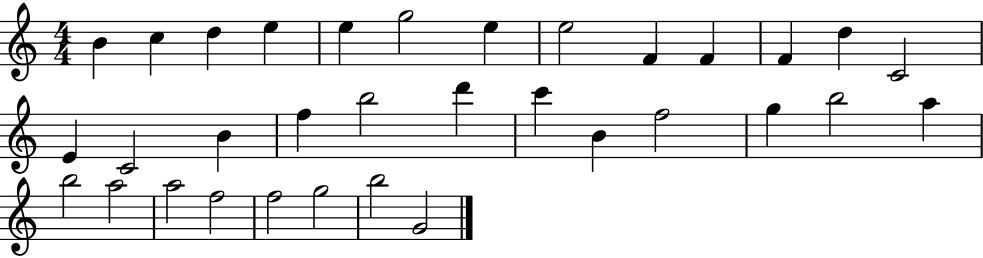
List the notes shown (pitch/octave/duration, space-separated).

B4/q C5/q D5/q E5/q E5/q G5/h E5/q E5/h F4/q F4/q F4/q D5/q C4/h E4/q C4/h B4/q F5/q B5/h D6/q C6/q B4/q F5/h G5/q B5/h A5/q B5/h A5/h A5/h F5/h F5/h G5/h B5/h G4/h